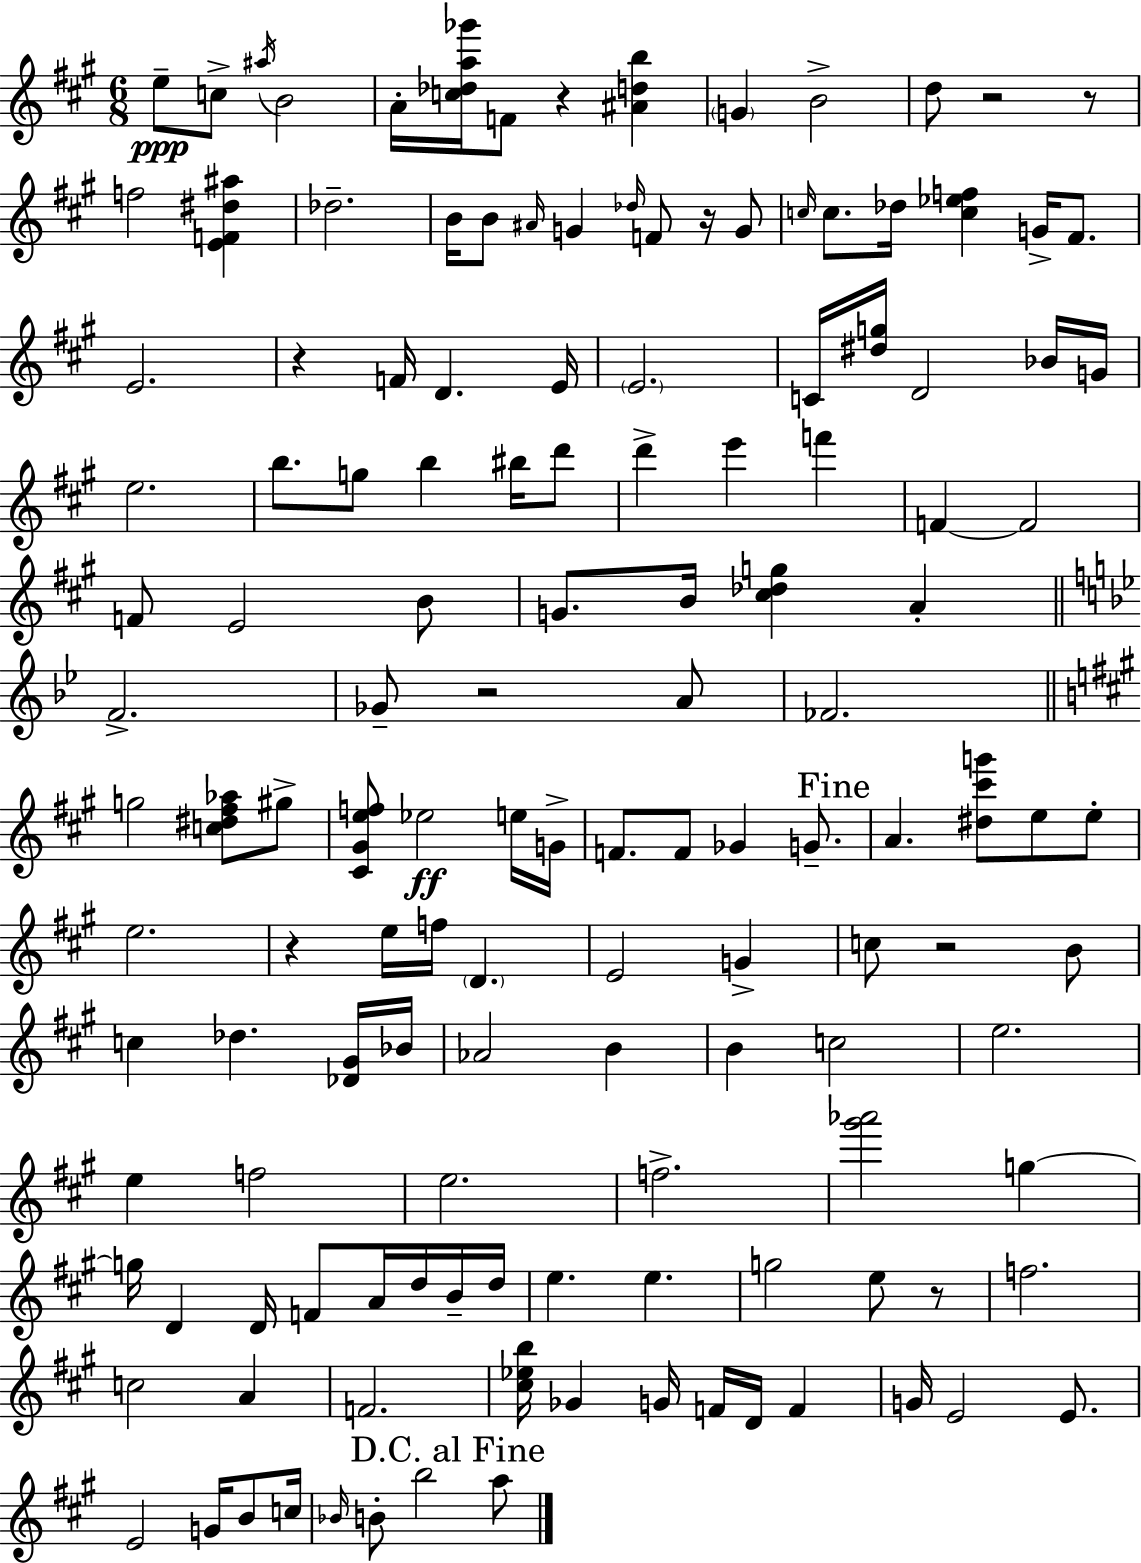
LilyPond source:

{
  \clef treble
  \numericTimeSignature
  \time 6/8
  \key a \major
  e''8--\ppp c''8-> \acciaccatura { ais''16 } b'2 | a'16-. <c'' des'' a'' ges'''>16 f'8 r4 <ais' d'' b''>4 | \parenthesize g'4 b'2-> | d''8 r2 r8 | \break f''2 <e' f' dis'' ais''>4 | des''2.-- | b'16 b'8 \grace { ais'16 } g'4 \grace { des''16 } f'8 r16 g'8 | \grace { c''16 } c''8. des''16 <c'' ees'' f''>4 g'16-> fis'8. | \break e'2. | r4 f'16 d'4. e'16 | \parenthesize e'2. | c'16 <dis'' g''>16 d'2 bes'16 g'16 | \break e''2. | b''8. g''8 b''4 bis''16 d'''8 | d'''4-> e'''4 f'''4 | f'4~ f'2 | \break f'8 e'2 b'8 | g'8. b'16 <cis'' des'' g''>4 a'4-. | \bar "||" \break \key bes \major f'2.-> | ges'8-- r2 a'8 | fes'2. | \bar "||" \break \key a \major g''2 <c'' dis'' fis'' aes''>8 gis''8-> | <cis' gis' e'' f''>8 ees''2\ff e''16 g'16-> | f'8. f'8 ges'4 g'8.-- | \once \override Score.RehearsalMark.break-visibility = #begin-of-line-invisible \once \override Score.RehearsalMark.self-alignment-X = #RIGHT \mark "Fine" a'4. <dis'' cis''' g'''>8 e''8 e''8-. | \break e''2. | r4 e''16 f''16 \parenthesize d'4. | e'2 g'4-> | c''8 r2 b'8 | \break c''4 des''4. <des' gis'>16 bes'16 | aes'2 b'4 | b'4 c''2 | e''2. | \break e''4 f''2 | e''2. | f''2.-> | <gis''' aes'''>2 g''4~ | \break g''16 d'4 d'16 f'8 a'16 d''16 b'16-- d''16 | e''4. e''4. | g''2 e''8 r8 | f''2. | \break c''2 a'4 | f'2. | <cis'' ees'' b''>16 ges'4 g'16 f'16 d'16 f'4 | g'16 e'2 e'8. | \break e'2 g'16 b'8 c''16 | \grace { bes'16 } b'8-. b''2 a''8 | \once \override Score.RehearsalMark.break-visibility = #begin-of-line-invisible \once \override Score.RehearsalMark.self-alignment-X = #RIGHT \mark "D.C. al Fine" \bar "|."
}